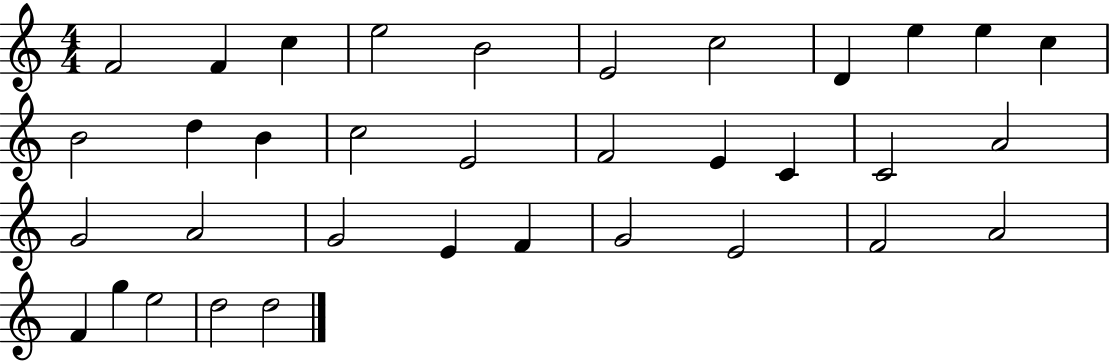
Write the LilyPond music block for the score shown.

{
  \clef treble
  \numericTimeSignature
  \time 4/4
  \key c \major
  f'2 f'4 c''4 | e''2 b'2 | e'2 c''2 | d'4 e''4 e''4 c''4 | \break b'2 d''4 b'4 | c''2 e'2 | f'2 e'4 c'4 | c'2 a'2 | \break g'2 a'2 | g'2 e'4 f'4 | g'2 e'2 | f'2 a'2 | \break f'4 g''4 e''2 | d''2 d''2 | \bar "|."
}